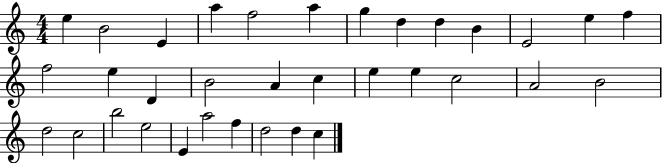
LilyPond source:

{
  \clef treble
  \numericTimeSignature
  \time 4/4
  \key c \major
  e''4 b'2 e'4 | a''4 f''2 a''4 | g''4 d''4 d''4 b'4 | e'2 e''4 f''4 | \break f''2 e''4 d'4 | b'2 a'4 c''4 | e''4 e''4 c''2 | a'2 b'2 | \break d''2 c''2 | b''2 e''2 | e'4 a''2 f''4 | d''2 d''4 c''4 | \break \bar "|."
}